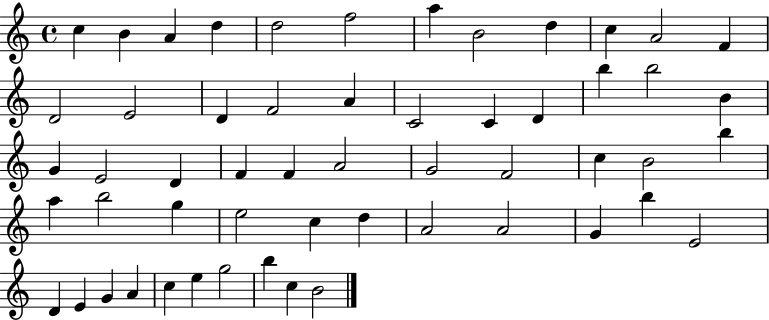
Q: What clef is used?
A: treble